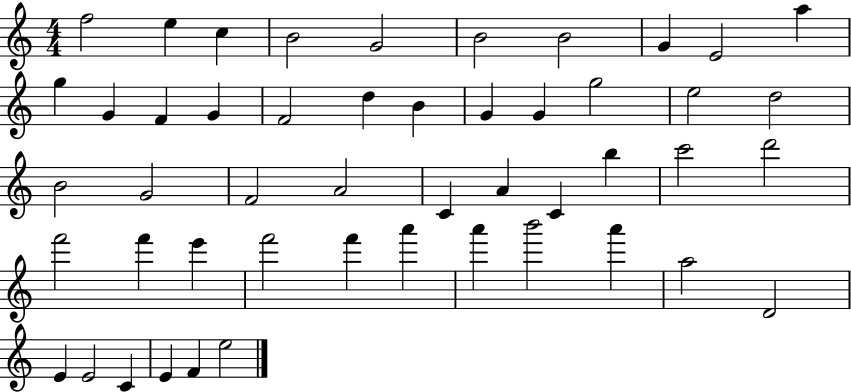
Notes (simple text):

F5/h E5/q C5/q B4/h G4/h B4/h B4/h G4/q E4/h A5/q G5/q G4/q F4/q G4/q F4/h D5/q B4/q G4/q G4/q G5/h E5/h D5/h B4/h G4/h F4/h A4/h C4/q A4/q C4/q B5/q C6/h D6/h F6/h F6/q E6/q F6/h F6/q A6/q A6/q B6/h A6/q A5/h D4/h E4/q E4/h C4/q E4/q F4/q E5/h